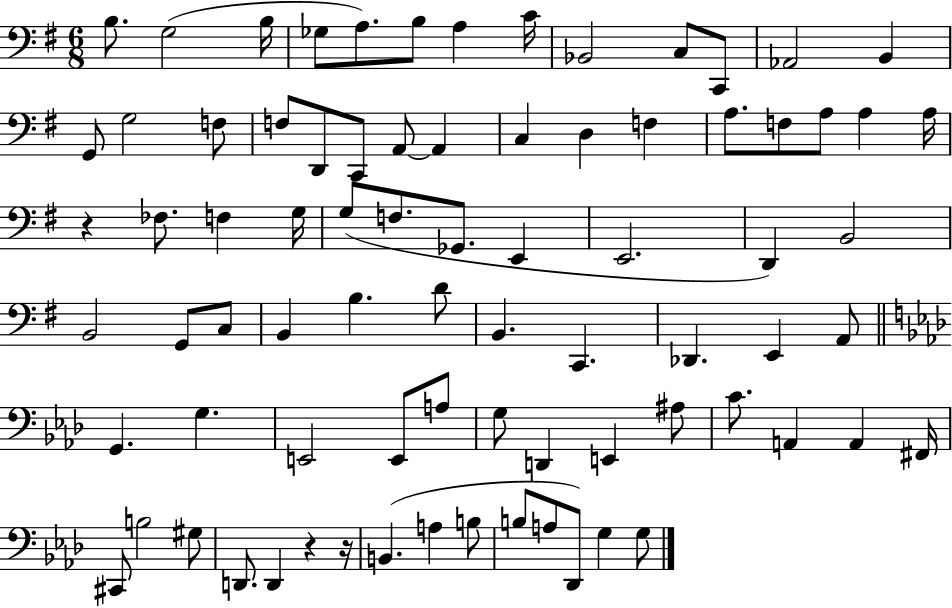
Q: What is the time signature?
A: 6/8